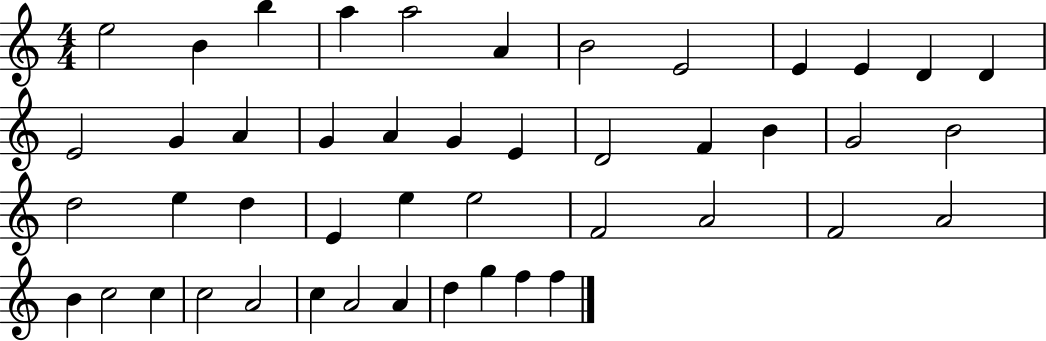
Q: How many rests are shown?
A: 0